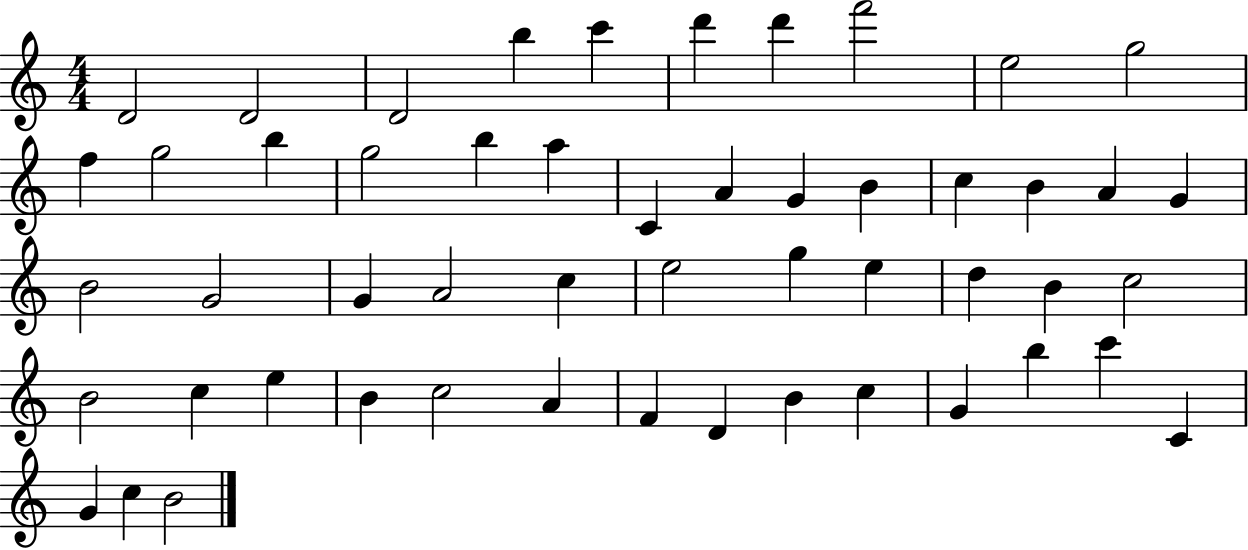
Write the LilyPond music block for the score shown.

{
  \clef treble
  \numericTimeSignature
  \time 4/4
  \key c \major
  d'2 d'2 | d'2 b''4 c'''4 | d'''4 d'''4 f'''2 | e''2 g''2 | \break f''4 g''2 b''4 | g''2 b''4 a''4 | c'4 a'4 g'4 b'4 | c''4 b'4 a'4 g'4 | \break b'2 g'2 | g'4 a'2 c''4 | e''2 g''4 e''4 | d''4 b'4 c''2 | \break b'2 c''4 e''4 | b'4 c''2 a'4 | f'4 d'4 b'4 c''4 | g'4 b''4 c'''4 c'4 | \break g'4 c''4 b'2 | \bar "|."
}